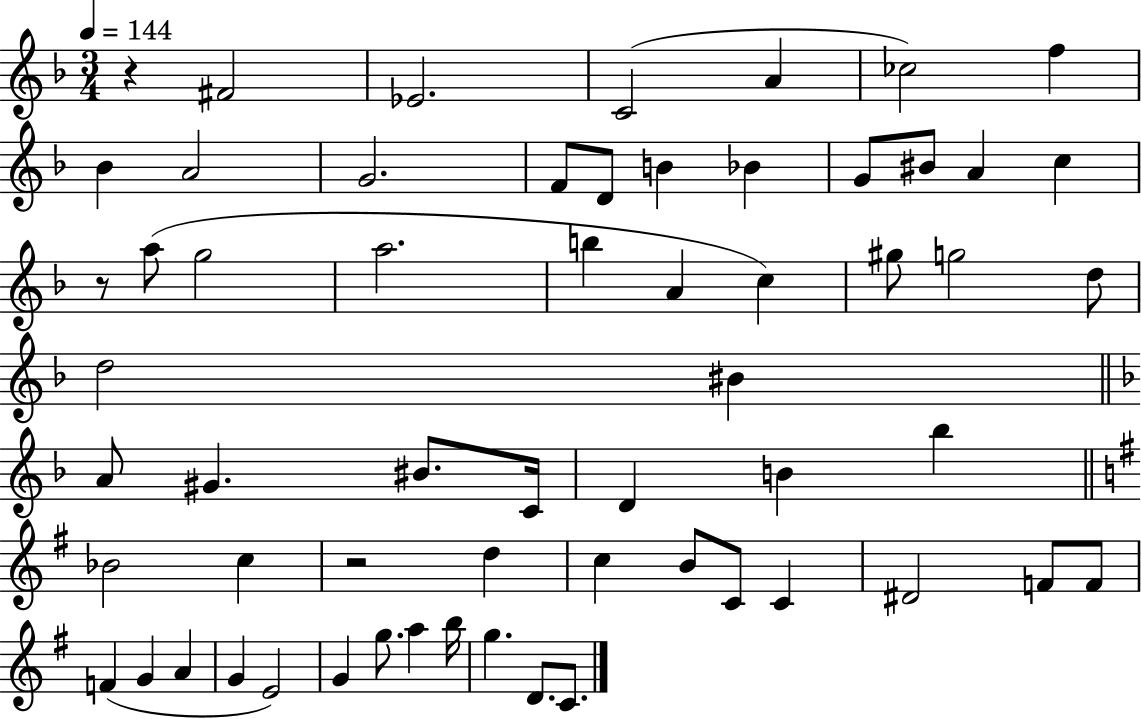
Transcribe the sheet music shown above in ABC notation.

X:1
T:
M:3/4
L:1/8
Q:1/4=144
K:F
z2 ^F4 | _E6 | (C4 A2 | _c4) f2 |
B2 A4 | G6 | F D =B2 _B2 | G ^B A2 c2 |
z (a g4 | a6 | =b2 A2 c2) | ^g =g4 d |
d4 ^B2 ||
K:Dm
A ^G3 ^B3/2 C/2 | D2 =B2 _b2 ||
K:Em
_B4 c2 | z4 d2 | c2 B C C2 | ^D4 =F =F |
(=F2 G2 A2 | G2 E4) | G2 g3/2 a2 b/2 | g3 D3/2 C3/2 |]